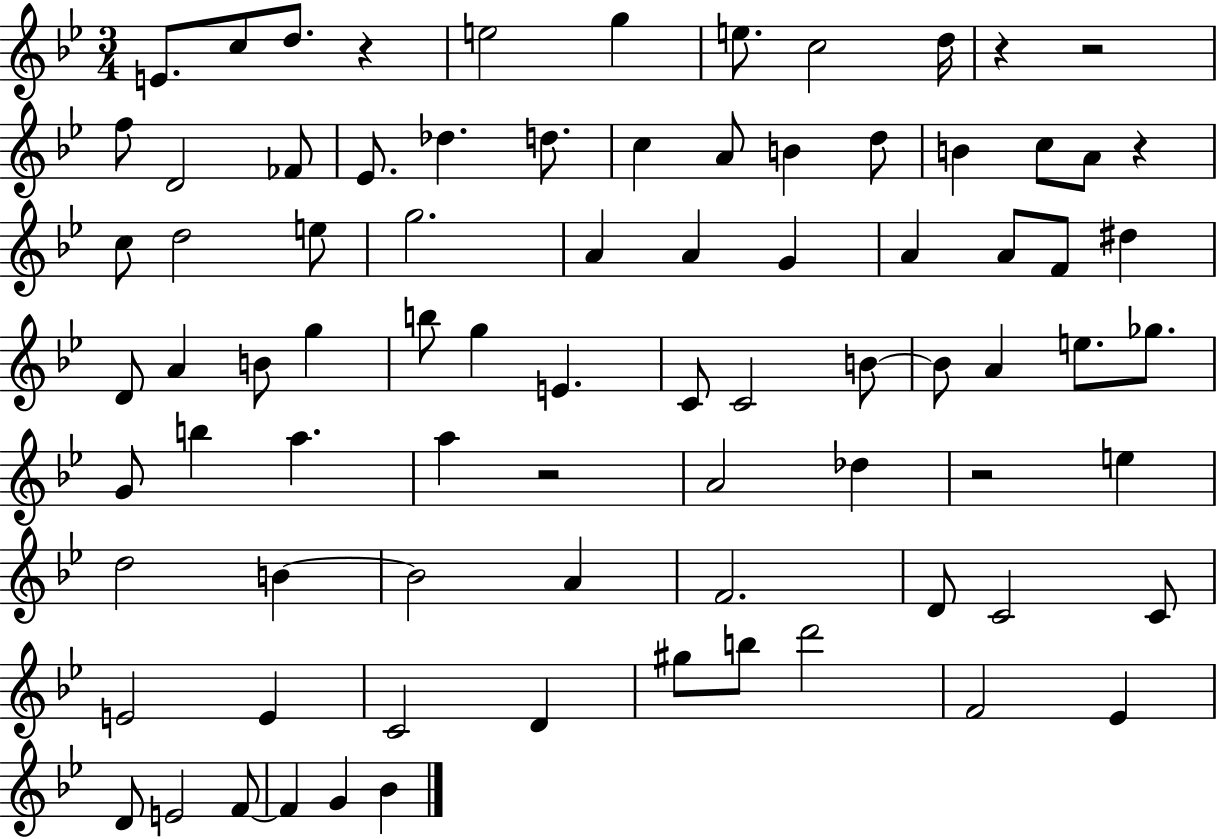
X:1
T:
M:3/4
L:1/8
K:Bb
=E3/2 c d3/2 z2 | =e4 g2 | =e3/2 c4 d/2 | z2 z4 |
f D4 _F | E3/2 _d3 =d3/2 | c2 A =B2 d | =B2 c A z2 |
c d4 =e | g6 | A2 A2 G2 | A2 A F ^d2 |
D A2 =B g2 | =b g2 =E3 | C C4 =B- | =B A2 =e3/2 _g3/2 |
G =b2 a3 | a2 z4 | A4 _d2 | z4 =e2 |
d4 =B2- | =B4 A2 | F6 | D C4 C |
=E4 =E2 | C4 D2 | ^g =b d'4 | F4 E2 |
D =E4 F- | F2 G2 B2 |]